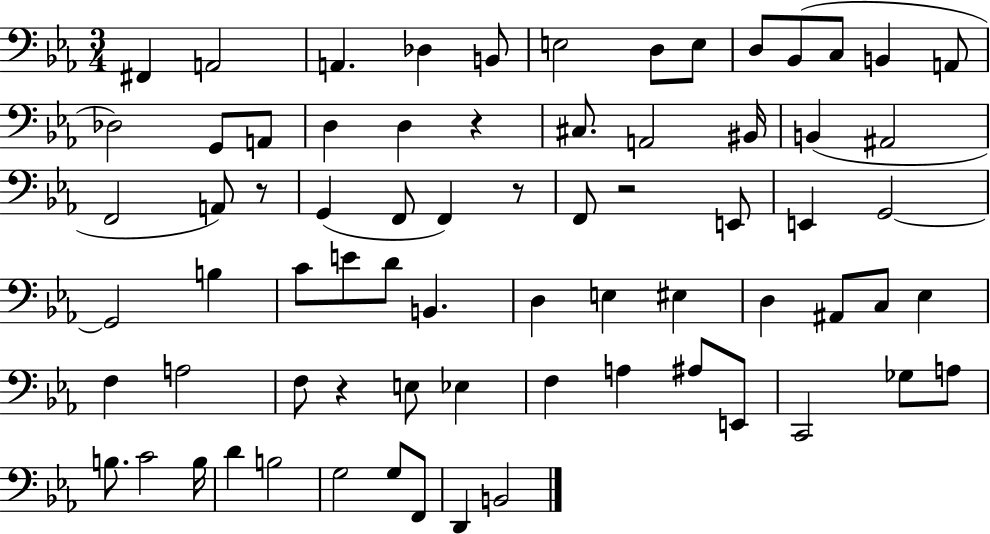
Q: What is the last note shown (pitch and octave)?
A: B2